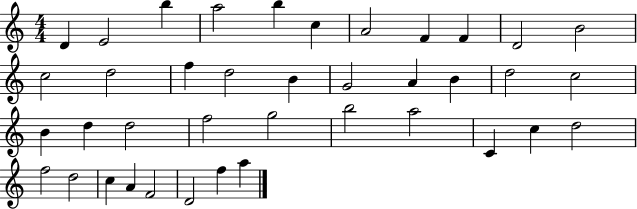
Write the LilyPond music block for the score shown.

{
  \clef treble
  \numericTimeSignature
  \time 4/4
  \key c \major
  d'4 e'2 b''4 | a''2 b''4 c''4 | a'2 f'4 f'4 | d'2 b'2 | \break c''2 d''2 | f''4 d''2 b'4 | g'2 a'4 b'4 | d''2 c''2 | \break b'4 d''4 d''2 | f''2 g''2 | b''2 a''2 | c'4 c''4 d''2 | \break f''2 d''2 | c''4 a'4 f'2 | d'2 f''4 a''4 | \bar "|."
}